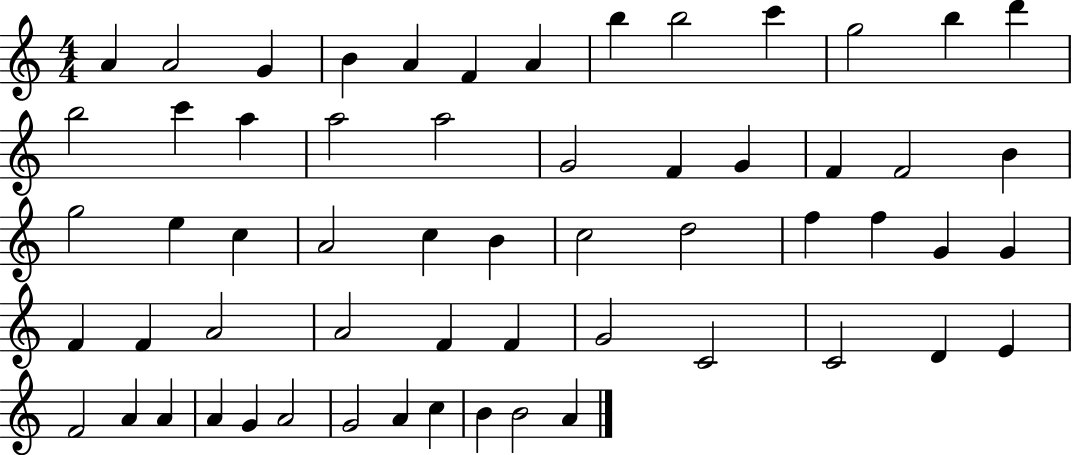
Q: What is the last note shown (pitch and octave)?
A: A4